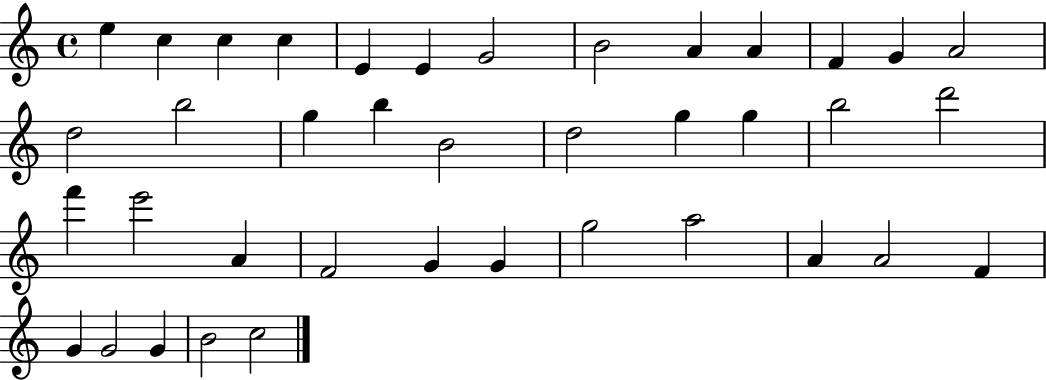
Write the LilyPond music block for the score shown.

{
  \clef treble
  \time 4/4
  \defaultTimeSignature
  \key c \major
  e''4 c''4 c''4 c''4 | e'4 e'4 g'2 | b'2 a'4 a'4 | f'4 g'4 a'2 | \break d''2 b''2 | g''4 b''4 b'2 | d''2 g''4 g''4 | b''2 d'''2 | \break f'''4 e'''2 a'4 | f'2 g'4 g'4 | g''2 a''2 | a'4 a'2 f'4 | \break g'4 g'2 g'4 | b'2 c''2 | \bar "|."
}